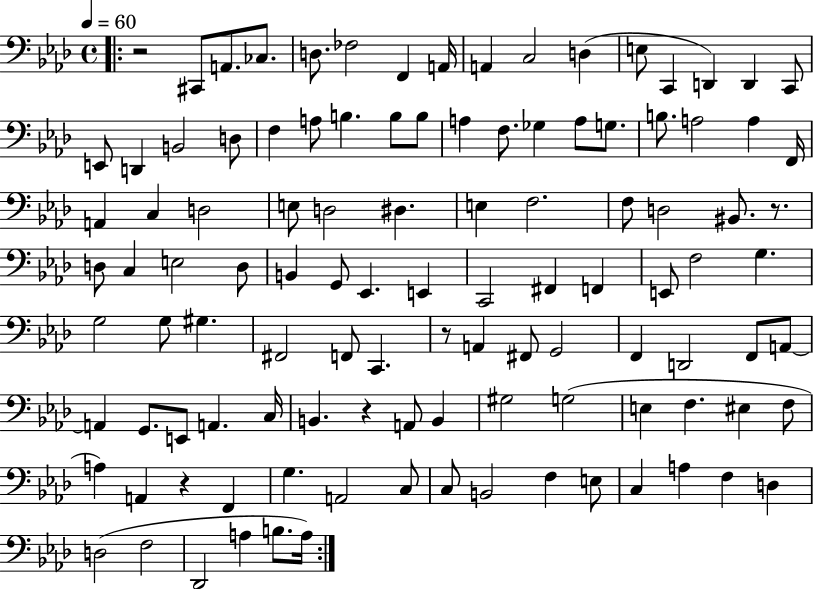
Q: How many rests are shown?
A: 5